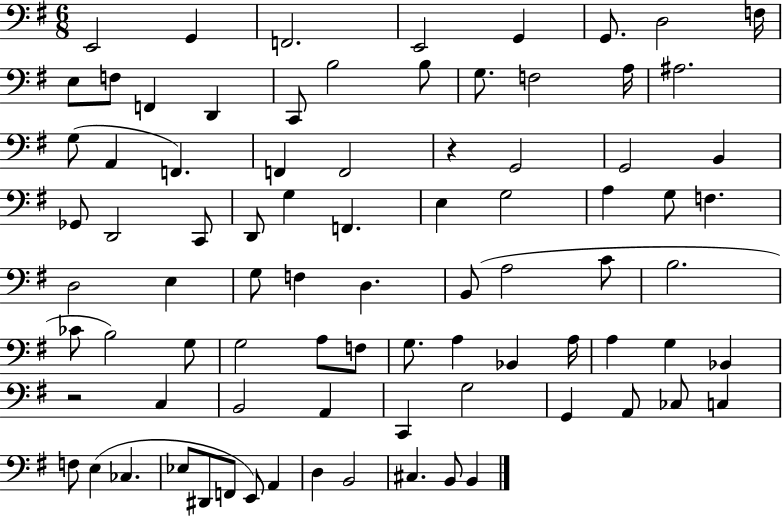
{
  \clef bass
  \numericTimeSignature
  \time 6/8
  \key g \major
  e,2 g,4 | f,2. | e,2 g,4 | g,8. d2 f16 | \break e8 f8 f,4 d,4 | c,8 b2 b8 | g8. f2 a16 | ais2. | \break g8( a,4 f,4.) | f,4 f,2 | r4 g,2 | g,2 b,4 | \break ges,8 d,2 c,8 | d,8 g4 f,4. | e4 g2 | a4 g8 f4. | \break d2 e4 | g8 f4 d4. | b,8( a2 c'8 | b2. | \break ces'8 b2) g8 | g2 a8 f8 | g8. a4 bes,4 a16 | a4 g4 bes,4 | \break r2 c4 | b,2 a,4 | c,4 g2 | g,4 a,8 ces8 c4 | \break f8 e4( ces4. | ees8 dis,8 f,8 e,8) a,4 | d4 b,2 | cis4. b,8 b,4 | \break \bar "|."
}